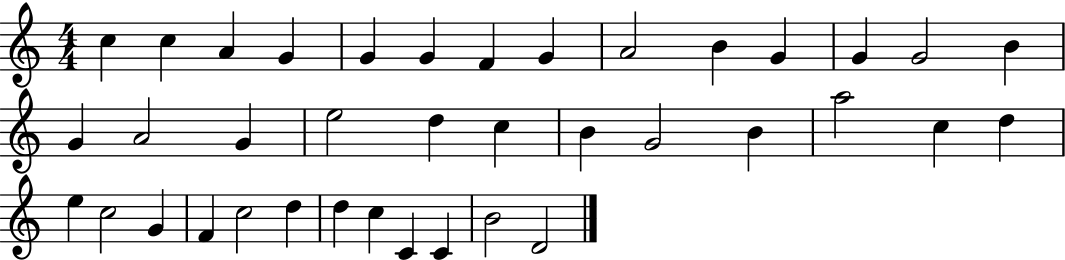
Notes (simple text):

C5/q C5/q A4/q G4/q G4/q G4/q F4/q G4/q A4/h B4/q G4/q G4/q G4/h B4/q G4/q A4/h G4/q E5/h D5/q C5/q B4/q G4/h B4/q A5/h C5/q D5/q E5/q C5/h G4/q F4/q C5/h D5/q D5/q C5/q C4/q C4/q B4/h D4/h